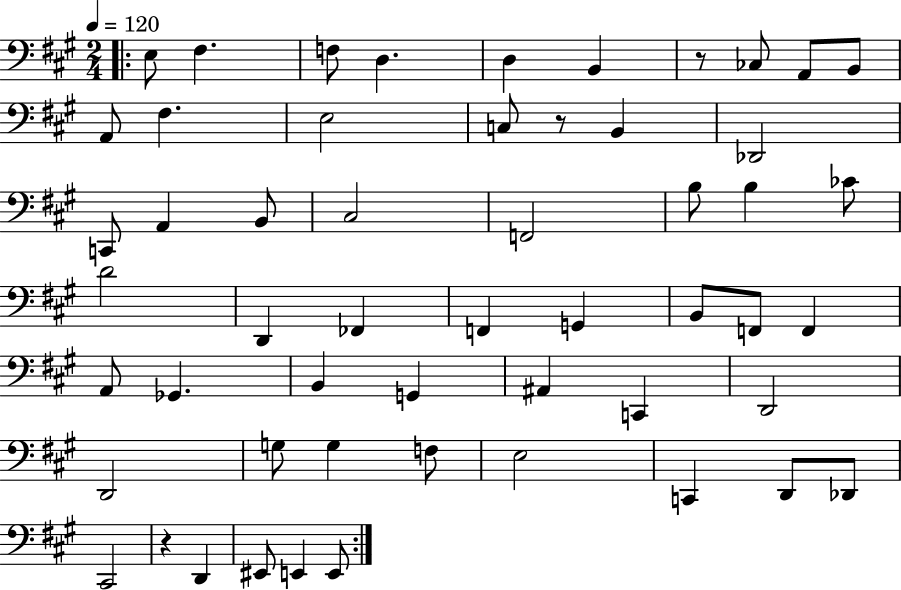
{
  \clef bass
  \numericTimeSignature
  \time 2/4
  \key a \major
  \tempo 4 = 120
  \repeat volta 2 { \bar ".|:" e8 fis4. | f8 d4. | d4 b,4 | r8 ces8 a,8 b,8 | \break a,8 fis4. | e2 | c8 r8 b,4 | des,2 | \break c,8 a,4 b,8 | cis2 | f,2 | b8 b4 ces'8 | \break d'2 | d,4 fes,4 | f,4 g,4 | b,8 f,8 f,4 | \break a,8 ges,4. | b,4 g,4 | ais,4 c,4 | d,2 | \break d,2 | g8 g4 f8 | e2 | c,4 d,8 des,8 | \break cis,2 | r4 d,4 | eis,8 e,4 e,8 | }
}